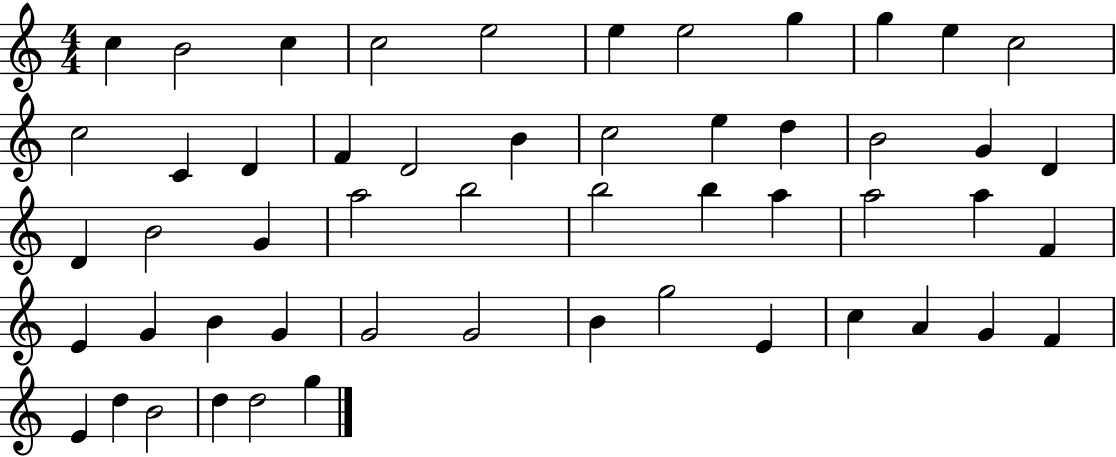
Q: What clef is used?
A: treble